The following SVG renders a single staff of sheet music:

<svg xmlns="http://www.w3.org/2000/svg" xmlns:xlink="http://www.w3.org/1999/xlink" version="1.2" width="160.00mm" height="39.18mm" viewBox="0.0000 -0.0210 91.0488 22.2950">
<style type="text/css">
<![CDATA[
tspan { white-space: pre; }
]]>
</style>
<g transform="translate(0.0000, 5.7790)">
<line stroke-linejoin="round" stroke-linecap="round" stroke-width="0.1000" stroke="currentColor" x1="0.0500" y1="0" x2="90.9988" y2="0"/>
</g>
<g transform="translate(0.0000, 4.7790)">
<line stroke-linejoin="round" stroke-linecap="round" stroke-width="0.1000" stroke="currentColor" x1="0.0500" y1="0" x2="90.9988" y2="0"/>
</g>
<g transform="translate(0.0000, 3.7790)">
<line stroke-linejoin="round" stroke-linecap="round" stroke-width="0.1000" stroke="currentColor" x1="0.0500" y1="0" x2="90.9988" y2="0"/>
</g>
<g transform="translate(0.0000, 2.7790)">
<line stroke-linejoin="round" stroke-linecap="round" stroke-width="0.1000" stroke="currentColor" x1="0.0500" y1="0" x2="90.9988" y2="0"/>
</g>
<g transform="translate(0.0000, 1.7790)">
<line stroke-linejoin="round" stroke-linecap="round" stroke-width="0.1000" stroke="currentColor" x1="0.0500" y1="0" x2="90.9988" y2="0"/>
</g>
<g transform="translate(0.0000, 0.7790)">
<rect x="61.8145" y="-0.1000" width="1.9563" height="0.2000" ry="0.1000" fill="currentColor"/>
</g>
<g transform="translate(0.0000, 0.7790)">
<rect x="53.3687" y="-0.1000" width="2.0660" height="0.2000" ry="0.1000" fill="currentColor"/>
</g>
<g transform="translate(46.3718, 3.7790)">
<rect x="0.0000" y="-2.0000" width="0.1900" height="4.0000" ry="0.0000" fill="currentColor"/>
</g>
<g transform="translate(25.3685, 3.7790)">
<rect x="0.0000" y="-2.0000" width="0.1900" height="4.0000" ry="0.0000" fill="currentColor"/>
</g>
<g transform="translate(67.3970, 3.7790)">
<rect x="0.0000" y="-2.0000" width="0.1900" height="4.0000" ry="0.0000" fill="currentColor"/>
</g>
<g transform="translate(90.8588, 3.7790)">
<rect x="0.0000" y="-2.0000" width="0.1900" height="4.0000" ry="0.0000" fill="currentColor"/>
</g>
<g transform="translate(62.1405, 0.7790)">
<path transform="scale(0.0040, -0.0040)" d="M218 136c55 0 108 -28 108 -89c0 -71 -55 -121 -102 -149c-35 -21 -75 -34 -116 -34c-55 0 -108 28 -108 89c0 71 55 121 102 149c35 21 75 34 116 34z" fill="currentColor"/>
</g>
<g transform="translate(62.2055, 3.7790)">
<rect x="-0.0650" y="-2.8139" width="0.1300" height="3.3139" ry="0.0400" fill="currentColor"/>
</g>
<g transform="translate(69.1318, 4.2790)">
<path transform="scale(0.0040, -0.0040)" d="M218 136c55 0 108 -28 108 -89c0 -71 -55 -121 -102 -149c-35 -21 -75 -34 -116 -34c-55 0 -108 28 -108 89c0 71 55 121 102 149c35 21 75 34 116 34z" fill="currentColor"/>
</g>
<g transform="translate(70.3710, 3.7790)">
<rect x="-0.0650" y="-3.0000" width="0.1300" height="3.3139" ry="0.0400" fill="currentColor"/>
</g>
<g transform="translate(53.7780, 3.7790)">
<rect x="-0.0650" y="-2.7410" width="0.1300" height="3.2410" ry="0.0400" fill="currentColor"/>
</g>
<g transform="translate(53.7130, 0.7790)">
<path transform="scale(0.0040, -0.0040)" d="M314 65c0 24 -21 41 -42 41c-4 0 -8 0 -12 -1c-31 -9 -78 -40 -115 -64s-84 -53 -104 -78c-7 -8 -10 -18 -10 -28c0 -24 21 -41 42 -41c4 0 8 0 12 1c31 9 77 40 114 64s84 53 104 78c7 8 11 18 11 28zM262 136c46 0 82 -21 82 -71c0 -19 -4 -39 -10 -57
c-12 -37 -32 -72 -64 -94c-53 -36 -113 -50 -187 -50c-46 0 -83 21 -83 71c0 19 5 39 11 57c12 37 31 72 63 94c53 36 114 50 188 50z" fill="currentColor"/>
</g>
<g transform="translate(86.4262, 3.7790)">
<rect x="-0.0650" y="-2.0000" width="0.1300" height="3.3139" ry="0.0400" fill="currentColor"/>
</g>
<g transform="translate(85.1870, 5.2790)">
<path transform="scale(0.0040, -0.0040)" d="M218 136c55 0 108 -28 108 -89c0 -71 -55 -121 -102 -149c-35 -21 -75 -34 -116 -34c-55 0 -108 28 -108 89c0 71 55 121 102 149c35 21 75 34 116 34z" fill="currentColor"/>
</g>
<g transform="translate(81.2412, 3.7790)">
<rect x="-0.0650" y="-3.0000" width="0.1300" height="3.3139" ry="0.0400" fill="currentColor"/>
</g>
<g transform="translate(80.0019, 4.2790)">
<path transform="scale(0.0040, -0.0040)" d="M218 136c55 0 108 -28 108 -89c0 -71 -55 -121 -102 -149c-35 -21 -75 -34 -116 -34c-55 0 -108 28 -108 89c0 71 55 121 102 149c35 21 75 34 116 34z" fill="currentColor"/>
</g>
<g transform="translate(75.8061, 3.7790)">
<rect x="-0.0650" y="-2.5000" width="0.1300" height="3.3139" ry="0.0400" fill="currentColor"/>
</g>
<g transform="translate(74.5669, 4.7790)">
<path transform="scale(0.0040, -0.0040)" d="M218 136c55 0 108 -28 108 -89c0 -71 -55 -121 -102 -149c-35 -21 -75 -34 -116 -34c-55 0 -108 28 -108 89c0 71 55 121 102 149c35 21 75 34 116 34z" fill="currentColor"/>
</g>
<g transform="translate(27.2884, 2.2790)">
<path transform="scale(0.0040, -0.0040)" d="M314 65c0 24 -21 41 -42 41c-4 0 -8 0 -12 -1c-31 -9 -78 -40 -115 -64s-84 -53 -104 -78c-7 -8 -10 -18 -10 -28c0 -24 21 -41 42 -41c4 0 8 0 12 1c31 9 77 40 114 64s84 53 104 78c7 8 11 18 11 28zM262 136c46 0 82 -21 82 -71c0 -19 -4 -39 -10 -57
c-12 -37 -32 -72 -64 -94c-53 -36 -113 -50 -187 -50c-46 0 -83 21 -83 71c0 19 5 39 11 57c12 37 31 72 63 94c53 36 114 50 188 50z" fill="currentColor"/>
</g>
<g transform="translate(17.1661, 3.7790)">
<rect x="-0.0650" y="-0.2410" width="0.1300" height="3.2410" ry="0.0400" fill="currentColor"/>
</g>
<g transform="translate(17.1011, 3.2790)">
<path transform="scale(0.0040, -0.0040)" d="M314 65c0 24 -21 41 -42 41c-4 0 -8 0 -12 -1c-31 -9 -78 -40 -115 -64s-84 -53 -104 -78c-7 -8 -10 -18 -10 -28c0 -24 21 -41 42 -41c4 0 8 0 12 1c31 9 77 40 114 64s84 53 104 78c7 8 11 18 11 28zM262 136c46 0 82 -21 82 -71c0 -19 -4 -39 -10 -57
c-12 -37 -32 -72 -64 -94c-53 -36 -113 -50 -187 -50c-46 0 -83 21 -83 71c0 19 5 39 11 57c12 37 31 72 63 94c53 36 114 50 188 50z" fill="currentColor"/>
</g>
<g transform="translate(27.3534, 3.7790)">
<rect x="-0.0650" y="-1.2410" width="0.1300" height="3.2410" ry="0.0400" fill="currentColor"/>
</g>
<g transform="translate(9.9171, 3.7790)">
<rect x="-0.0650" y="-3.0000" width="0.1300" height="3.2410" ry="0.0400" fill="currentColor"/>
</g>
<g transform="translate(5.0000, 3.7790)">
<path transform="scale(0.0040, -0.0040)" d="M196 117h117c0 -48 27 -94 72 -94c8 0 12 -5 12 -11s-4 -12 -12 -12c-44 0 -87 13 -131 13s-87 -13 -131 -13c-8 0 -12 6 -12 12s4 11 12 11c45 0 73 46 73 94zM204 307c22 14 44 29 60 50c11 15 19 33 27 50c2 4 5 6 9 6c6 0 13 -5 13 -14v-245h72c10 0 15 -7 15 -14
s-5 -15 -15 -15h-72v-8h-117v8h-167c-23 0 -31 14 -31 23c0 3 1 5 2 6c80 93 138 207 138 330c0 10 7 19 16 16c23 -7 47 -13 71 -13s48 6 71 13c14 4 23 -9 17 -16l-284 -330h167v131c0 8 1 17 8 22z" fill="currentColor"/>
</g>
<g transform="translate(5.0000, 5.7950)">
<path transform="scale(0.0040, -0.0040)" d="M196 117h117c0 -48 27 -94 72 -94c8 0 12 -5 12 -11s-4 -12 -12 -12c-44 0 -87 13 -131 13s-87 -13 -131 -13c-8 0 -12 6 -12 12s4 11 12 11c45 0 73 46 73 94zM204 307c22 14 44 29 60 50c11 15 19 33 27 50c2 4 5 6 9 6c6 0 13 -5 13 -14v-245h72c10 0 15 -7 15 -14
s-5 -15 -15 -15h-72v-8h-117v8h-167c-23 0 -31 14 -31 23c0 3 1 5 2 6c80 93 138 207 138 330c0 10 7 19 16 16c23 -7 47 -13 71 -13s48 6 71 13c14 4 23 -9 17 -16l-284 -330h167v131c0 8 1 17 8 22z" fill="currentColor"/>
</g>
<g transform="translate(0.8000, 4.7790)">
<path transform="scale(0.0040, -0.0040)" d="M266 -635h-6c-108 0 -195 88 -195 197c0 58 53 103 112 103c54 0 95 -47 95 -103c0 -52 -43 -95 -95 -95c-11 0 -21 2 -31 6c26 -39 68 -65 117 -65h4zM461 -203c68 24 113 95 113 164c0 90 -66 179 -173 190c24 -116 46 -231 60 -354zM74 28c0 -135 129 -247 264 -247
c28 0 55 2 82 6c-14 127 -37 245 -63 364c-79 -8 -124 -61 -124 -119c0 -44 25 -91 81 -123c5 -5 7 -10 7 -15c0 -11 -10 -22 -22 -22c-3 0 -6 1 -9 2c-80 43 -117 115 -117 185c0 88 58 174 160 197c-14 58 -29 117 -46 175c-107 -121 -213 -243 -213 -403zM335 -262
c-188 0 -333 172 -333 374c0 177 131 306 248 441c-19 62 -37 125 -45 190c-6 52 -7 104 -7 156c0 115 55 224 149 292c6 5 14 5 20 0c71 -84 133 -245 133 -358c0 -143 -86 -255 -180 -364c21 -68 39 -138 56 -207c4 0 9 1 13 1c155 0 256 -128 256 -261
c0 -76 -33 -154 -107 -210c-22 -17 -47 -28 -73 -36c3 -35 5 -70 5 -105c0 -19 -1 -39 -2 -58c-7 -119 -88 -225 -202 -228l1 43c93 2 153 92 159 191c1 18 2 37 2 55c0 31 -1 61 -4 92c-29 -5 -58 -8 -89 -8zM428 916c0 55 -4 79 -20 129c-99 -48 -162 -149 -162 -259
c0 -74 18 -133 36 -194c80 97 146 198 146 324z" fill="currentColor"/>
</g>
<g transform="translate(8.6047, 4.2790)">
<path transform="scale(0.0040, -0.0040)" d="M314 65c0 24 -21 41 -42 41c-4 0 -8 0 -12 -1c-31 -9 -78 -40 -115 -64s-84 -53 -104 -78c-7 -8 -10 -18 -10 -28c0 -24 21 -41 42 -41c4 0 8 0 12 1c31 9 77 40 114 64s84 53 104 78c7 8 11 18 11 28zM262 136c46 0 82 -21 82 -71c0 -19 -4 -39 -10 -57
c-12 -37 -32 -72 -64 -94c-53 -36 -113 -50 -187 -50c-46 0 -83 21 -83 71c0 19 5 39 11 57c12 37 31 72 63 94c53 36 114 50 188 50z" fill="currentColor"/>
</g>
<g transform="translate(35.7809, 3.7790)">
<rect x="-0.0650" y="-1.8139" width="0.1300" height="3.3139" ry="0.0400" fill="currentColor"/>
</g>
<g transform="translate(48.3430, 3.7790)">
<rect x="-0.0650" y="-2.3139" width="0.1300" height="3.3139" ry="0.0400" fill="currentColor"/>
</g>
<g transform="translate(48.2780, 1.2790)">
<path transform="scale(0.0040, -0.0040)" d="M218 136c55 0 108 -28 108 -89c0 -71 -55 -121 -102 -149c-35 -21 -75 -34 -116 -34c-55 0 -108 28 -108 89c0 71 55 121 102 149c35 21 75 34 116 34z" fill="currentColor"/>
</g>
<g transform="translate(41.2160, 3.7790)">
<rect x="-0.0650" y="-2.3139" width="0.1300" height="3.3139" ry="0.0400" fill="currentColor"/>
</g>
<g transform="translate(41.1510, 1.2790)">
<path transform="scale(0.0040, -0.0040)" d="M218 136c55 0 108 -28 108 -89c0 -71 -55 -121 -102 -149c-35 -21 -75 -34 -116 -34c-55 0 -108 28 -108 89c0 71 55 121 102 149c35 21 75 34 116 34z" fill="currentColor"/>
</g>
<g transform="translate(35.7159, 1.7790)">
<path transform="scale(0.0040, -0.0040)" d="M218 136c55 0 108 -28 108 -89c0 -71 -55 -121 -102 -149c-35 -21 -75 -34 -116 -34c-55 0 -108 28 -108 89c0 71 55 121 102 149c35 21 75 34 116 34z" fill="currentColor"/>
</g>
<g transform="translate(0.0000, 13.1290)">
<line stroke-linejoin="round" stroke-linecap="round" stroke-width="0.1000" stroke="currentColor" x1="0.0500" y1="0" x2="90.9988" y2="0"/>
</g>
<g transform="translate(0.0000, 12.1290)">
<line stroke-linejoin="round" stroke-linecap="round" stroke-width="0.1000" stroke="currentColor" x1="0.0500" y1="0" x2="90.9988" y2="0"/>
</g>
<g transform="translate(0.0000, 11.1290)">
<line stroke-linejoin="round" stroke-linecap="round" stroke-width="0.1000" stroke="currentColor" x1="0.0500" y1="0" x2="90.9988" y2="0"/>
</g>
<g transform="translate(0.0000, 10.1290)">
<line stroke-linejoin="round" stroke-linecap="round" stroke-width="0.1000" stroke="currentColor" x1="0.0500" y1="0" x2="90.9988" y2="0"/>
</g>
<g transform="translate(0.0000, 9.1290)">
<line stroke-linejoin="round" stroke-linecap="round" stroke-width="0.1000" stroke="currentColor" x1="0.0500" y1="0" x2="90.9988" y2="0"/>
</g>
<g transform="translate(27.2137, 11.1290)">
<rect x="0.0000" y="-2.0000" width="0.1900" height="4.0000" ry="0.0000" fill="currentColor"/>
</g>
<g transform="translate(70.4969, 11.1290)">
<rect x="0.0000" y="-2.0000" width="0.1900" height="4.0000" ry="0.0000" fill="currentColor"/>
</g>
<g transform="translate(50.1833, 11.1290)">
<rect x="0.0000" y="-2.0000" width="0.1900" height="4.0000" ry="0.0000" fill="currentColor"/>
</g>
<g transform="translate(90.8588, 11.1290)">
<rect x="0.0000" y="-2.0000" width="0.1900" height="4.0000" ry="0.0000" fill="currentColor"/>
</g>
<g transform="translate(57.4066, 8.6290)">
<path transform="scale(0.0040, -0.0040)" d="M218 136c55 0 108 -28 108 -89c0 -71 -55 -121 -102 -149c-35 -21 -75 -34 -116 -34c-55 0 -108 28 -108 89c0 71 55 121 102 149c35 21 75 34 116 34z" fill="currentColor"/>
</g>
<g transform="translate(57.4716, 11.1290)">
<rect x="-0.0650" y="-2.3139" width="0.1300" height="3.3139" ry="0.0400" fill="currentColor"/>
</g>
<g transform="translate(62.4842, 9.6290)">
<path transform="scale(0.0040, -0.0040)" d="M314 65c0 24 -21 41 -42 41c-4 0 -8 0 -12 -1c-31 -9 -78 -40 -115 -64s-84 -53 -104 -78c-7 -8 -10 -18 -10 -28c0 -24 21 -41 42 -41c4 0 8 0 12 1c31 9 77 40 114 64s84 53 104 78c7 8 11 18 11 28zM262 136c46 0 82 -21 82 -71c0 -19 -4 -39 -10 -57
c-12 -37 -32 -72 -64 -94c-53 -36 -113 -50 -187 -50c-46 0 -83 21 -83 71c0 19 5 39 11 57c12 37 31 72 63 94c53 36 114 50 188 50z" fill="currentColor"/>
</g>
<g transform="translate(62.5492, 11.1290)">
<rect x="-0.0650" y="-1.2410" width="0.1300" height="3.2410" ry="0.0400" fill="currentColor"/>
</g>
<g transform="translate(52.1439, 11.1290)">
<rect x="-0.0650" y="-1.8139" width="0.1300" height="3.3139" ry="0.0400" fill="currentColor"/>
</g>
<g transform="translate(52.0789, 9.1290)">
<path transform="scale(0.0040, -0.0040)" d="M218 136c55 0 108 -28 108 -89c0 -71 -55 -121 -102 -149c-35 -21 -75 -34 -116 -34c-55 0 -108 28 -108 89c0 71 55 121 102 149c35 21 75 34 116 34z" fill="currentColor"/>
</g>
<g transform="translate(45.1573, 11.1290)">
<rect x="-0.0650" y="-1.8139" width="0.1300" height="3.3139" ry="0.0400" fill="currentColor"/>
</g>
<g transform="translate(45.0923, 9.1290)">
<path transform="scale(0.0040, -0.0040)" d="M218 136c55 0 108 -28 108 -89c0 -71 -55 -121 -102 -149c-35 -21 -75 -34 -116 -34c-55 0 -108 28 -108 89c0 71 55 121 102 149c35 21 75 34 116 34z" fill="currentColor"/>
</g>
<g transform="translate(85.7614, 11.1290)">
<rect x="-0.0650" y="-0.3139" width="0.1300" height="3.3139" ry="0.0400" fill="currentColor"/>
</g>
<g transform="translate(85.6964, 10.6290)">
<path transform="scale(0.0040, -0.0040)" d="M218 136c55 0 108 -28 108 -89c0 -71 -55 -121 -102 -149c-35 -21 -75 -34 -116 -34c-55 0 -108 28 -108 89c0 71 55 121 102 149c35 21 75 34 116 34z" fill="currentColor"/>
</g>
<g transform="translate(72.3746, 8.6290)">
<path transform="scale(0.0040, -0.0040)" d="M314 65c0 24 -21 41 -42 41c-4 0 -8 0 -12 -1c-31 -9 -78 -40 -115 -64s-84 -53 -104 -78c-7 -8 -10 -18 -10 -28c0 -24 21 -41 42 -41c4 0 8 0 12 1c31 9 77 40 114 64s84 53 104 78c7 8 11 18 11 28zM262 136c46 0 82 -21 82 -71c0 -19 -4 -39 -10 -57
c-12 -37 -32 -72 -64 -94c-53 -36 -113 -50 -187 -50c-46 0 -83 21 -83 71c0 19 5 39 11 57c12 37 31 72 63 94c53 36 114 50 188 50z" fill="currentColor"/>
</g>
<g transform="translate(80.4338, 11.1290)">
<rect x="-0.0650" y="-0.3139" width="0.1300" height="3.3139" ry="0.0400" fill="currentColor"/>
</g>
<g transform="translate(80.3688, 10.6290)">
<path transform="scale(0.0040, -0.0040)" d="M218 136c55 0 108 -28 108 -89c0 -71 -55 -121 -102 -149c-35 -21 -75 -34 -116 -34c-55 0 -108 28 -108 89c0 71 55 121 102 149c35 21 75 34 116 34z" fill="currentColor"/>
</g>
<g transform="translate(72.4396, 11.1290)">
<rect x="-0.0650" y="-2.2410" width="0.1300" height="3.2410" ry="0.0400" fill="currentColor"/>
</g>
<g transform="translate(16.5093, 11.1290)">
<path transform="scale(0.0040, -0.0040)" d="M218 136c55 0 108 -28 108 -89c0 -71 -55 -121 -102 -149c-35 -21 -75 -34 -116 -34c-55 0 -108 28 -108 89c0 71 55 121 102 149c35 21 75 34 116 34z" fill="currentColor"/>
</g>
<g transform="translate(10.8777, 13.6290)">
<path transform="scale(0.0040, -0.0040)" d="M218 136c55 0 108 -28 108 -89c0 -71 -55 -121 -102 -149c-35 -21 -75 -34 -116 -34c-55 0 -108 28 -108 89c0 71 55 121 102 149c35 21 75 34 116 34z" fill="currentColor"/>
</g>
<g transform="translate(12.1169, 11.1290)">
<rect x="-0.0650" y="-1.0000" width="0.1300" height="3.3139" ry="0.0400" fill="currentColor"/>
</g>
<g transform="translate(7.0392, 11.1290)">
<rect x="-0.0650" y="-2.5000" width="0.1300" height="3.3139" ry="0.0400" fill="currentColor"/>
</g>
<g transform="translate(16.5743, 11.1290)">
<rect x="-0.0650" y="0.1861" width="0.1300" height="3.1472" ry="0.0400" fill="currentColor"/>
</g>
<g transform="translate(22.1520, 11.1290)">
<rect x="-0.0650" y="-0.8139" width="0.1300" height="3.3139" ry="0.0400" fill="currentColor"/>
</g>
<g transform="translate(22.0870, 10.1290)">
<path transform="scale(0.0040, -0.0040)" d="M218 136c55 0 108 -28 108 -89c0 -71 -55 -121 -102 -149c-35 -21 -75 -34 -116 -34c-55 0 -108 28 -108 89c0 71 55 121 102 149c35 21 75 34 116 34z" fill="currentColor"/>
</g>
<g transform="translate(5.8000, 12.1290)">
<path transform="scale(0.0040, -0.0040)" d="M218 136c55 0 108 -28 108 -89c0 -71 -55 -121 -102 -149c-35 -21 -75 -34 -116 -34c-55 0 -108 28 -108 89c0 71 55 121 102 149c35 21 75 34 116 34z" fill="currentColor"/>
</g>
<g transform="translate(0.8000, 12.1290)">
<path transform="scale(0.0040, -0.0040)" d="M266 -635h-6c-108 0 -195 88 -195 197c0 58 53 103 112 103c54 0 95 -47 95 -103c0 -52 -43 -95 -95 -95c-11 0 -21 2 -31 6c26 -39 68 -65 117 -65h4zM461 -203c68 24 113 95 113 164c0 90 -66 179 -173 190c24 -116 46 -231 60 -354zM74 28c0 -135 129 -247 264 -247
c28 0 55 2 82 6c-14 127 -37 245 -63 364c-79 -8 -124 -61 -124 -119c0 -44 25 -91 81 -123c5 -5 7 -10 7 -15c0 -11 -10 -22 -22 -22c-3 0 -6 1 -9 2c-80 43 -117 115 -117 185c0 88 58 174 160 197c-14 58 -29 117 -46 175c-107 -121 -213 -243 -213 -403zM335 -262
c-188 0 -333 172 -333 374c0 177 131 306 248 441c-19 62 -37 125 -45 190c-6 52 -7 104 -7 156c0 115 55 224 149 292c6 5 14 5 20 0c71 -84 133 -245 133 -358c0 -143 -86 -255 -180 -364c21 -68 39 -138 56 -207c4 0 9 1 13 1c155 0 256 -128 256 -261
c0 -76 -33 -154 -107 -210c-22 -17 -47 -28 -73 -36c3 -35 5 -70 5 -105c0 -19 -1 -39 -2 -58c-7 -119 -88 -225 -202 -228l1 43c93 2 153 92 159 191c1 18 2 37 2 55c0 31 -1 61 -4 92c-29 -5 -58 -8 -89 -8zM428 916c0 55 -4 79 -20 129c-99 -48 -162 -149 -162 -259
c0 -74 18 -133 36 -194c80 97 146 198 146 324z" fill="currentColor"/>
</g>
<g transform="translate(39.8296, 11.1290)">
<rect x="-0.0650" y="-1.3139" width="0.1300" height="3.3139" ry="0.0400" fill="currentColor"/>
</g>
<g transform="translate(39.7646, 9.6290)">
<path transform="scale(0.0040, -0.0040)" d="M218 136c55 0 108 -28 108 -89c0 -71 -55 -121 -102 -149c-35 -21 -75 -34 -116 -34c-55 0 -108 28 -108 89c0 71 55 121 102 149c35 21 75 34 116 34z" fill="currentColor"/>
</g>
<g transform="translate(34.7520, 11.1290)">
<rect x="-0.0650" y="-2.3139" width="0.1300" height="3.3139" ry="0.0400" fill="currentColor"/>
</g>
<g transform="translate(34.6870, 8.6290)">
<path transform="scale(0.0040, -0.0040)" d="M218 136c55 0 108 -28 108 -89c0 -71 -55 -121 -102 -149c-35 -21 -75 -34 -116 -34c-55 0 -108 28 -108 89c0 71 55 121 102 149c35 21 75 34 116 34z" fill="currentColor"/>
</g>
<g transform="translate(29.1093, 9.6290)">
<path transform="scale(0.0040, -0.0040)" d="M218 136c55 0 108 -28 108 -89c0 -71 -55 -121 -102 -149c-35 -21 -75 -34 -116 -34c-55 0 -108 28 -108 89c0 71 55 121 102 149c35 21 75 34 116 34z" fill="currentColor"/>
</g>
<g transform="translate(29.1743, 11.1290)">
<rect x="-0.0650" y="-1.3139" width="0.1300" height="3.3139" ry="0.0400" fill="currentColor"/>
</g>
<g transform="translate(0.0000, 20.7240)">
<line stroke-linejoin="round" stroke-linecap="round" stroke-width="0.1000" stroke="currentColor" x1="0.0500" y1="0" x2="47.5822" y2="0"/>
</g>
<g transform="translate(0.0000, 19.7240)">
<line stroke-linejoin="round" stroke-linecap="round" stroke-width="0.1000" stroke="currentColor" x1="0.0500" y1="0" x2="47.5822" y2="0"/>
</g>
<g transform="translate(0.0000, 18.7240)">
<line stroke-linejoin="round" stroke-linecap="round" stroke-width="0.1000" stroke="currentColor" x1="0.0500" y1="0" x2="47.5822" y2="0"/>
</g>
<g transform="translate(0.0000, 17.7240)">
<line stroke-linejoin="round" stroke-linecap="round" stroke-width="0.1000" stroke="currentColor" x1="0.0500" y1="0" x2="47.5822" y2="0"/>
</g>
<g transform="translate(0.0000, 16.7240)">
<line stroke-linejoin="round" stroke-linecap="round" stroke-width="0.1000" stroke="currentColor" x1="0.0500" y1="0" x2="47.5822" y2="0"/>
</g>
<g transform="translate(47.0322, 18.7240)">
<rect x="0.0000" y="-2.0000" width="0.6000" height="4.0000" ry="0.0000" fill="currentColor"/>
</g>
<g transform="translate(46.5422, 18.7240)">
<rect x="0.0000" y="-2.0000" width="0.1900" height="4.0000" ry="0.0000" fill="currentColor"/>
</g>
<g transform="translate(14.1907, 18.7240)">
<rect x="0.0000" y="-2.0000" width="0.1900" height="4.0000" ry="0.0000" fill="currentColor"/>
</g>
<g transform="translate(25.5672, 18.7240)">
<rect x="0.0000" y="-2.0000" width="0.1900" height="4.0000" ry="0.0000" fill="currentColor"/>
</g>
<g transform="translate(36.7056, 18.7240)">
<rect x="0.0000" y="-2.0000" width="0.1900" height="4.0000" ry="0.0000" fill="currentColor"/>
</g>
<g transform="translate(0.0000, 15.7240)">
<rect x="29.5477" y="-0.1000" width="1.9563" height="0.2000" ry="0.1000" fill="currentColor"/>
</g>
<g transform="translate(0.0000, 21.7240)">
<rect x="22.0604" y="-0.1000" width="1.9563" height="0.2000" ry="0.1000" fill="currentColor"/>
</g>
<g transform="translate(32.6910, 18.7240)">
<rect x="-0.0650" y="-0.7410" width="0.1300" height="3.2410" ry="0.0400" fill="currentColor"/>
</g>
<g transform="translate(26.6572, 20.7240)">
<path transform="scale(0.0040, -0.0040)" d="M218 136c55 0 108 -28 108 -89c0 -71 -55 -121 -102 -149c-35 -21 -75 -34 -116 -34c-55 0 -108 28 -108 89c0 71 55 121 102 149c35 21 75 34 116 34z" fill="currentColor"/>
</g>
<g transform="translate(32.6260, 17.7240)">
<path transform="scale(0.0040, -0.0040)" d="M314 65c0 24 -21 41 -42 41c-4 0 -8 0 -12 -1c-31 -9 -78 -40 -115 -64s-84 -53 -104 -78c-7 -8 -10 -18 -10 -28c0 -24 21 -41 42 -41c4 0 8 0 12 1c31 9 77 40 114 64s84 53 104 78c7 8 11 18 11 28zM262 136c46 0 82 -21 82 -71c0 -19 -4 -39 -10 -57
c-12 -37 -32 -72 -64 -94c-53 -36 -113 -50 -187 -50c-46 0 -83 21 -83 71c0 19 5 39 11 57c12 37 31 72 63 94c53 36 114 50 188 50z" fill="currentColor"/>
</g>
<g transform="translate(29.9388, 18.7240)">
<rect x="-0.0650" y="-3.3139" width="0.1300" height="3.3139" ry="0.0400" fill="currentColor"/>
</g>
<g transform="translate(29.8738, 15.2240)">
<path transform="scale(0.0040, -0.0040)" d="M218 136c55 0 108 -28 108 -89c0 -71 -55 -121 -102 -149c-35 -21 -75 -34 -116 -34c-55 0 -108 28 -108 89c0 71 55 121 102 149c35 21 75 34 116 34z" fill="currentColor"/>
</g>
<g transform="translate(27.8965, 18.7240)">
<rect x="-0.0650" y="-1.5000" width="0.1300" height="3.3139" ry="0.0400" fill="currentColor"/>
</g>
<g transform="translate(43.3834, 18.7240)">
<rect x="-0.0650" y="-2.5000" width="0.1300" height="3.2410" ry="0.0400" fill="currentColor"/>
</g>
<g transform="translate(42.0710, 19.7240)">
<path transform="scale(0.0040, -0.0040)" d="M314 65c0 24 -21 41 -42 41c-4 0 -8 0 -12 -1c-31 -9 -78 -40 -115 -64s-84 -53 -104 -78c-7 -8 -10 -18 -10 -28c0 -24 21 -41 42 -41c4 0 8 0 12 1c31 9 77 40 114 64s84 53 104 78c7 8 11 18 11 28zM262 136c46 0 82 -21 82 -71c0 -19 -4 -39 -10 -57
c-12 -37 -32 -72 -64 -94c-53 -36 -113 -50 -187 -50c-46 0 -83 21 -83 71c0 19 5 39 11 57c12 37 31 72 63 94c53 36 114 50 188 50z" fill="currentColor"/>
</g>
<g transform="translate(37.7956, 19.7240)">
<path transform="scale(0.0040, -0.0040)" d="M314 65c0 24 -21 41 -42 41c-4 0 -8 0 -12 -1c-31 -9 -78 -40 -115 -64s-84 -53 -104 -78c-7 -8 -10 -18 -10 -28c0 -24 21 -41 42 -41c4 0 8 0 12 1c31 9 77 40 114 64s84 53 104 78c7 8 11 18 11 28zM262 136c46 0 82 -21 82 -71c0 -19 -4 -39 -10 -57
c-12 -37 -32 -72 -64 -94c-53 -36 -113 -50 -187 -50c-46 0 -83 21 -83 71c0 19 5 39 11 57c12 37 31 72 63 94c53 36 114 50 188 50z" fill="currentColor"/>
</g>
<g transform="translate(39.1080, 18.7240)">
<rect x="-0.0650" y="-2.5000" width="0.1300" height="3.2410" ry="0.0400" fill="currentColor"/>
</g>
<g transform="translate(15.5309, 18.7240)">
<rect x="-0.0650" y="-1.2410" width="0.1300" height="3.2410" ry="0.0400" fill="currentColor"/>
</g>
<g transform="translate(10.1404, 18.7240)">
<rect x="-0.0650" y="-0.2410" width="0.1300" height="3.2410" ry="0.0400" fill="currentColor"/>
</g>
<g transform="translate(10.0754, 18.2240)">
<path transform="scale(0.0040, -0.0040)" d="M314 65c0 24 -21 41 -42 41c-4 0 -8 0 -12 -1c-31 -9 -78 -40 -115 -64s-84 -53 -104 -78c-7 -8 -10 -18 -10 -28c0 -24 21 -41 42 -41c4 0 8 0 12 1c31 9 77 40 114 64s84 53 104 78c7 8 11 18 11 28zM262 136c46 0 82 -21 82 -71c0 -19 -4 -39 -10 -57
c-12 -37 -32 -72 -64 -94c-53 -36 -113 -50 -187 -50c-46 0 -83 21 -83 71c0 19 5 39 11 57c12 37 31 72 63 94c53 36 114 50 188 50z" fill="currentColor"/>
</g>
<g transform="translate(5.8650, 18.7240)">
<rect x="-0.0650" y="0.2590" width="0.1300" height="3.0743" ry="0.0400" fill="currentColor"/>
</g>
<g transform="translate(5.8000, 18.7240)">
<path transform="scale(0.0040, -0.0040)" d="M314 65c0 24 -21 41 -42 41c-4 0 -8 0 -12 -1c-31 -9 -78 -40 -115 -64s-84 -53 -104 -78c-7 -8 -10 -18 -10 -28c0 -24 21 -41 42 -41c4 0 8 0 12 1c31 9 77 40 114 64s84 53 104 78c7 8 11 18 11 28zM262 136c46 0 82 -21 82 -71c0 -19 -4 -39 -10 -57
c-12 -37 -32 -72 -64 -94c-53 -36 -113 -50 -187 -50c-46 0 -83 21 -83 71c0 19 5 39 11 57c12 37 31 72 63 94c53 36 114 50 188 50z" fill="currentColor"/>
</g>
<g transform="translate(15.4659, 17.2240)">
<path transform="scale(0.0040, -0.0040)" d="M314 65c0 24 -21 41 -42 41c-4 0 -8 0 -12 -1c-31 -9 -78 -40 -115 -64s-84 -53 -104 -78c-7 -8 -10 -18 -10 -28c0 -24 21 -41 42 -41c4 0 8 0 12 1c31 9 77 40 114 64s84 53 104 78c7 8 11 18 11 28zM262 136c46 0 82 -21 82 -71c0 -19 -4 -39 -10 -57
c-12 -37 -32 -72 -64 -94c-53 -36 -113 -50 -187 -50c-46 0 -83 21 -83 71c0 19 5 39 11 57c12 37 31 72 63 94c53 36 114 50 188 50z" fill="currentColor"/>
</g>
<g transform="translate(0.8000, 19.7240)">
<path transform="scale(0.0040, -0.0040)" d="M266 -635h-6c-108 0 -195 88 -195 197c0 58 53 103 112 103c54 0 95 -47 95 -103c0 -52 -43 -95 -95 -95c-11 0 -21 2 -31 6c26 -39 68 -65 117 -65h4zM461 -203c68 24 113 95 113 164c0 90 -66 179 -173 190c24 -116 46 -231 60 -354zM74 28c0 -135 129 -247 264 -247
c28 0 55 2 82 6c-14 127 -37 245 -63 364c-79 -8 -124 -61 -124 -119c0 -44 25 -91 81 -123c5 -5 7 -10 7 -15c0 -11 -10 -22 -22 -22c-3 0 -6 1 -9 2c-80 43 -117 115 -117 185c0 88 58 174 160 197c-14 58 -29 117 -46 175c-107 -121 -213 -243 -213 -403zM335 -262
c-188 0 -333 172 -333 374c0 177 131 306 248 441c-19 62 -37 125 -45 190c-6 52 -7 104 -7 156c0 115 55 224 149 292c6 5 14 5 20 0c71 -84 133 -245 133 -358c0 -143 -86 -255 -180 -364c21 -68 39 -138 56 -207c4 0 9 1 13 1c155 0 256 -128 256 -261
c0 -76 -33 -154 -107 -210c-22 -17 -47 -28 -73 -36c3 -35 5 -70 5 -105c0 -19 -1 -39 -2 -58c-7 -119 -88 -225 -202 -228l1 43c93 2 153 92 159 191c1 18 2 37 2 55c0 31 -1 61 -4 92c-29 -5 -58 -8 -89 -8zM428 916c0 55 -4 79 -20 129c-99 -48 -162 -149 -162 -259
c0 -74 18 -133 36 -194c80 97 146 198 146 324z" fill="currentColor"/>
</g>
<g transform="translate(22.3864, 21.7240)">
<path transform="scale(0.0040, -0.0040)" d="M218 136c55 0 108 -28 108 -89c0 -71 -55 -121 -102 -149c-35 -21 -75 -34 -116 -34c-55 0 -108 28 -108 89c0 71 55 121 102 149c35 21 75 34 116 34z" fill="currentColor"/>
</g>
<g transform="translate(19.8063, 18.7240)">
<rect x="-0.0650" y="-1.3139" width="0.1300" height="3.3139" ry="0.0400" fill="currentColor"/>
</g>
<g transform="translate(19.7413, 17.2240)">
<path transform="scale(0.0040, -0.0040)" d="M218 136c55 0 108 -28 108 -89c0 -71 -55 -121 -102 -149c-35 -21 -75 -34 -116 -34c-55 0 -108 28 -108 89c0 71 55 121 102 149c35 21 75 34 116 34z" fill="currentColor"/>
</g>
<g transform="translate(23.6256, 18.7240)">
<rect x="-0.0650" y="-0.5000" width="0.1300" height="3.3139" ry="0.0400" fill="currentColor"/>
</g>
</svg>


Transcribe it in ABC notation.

X:1
T:
M:4/4
L:1/8
K:C
A4 c4 | e4 f2 g2 | g2 a4 a2 | A2 G2 A2 F2 |
G2 D2 B2 d2 | e2 g2 e2 f2 | f2 g2 e4 | g4 c2 c2 |
B4 c4 | e4 e2 C2 | E2 b2 d4 | G4 G4 |]